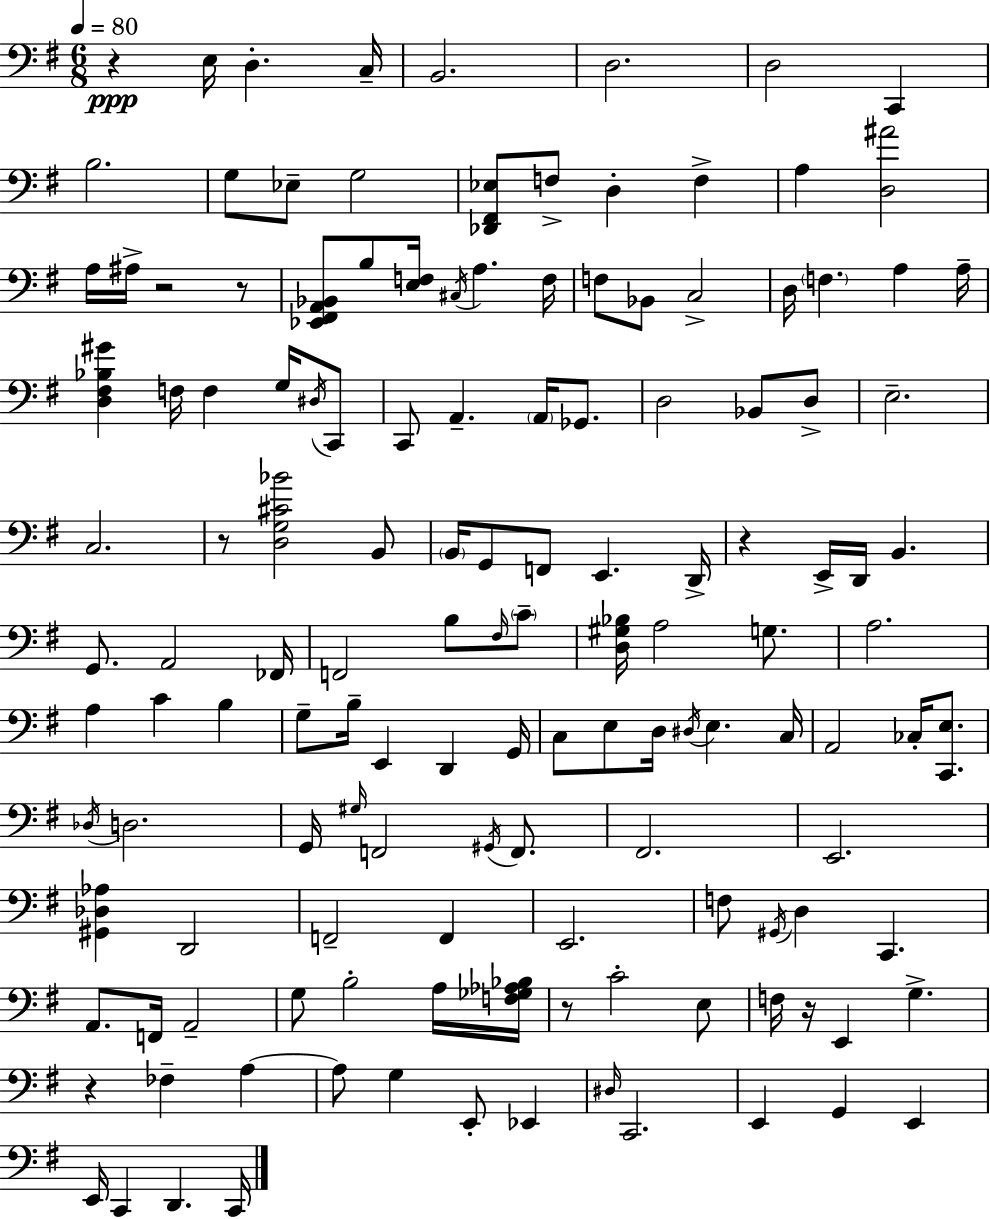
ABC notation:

X:1
T:
M:6/8
L:1/8
Q:1/4=80
K:G clef=bass
!ppp!z2 E,/2 .D,3 !tenuto!C,/2 | B,,6 | D,6 | D,4 C,,2 |
B,6 | G, !tenuto!_E, G,4 | [_D,,F,,_E,] !accent!=F, .=D,2 !accent!=F,2 | A,2 [D,^A]4 |
A,/2 !accent!^A,/2 z4 z | [_E,,F,,A,,_B,,] =B, [=E,=F,]/2 {/^C,/2} A,3 =F,/2 | =F, _B,, !accent!C,4 | D,/2 =F,3 A,2 !tenuto!A,/2 |
[D,F,_B,^G]2 =F,/2 =F,2 =G,/2 {/^D,/2} C,, | C,, !tenuto!A,,3 A,,/2 _G,,3/2 | D,4 _B,, !accent!D, | !tenuto!E,6 |
C,6 | z [D,G,^C_B]4 =B,, | B,,/2 G,, =F,, E,,3 !accent!D,,/2 | z2 !accent!E,,/2 D,,/2 B,,3 |
G,,3/2 A,,4 _F,,/2 | =F,,4 B, {^F,/2} !tenuto!C | [D,^G,_B,]/2 A,4 =G,3/2 | A,6 |
A,2 C2 B,2 | !tenuto!G, !tenuto!B,/2 E,,2 D,,2 G,,/2 | C, E, D,/2 {/^D,/2} E,3 C,/2 | A,,4 ._C,/2 [=C,,E,]3/2 |
{/_D,/2} =D,6 | G,,/2 {^G,/2} =F,,4 {/^G,,/2} =F,,3/2 | F,,6 | E,,6 |
[^G,,_D,_A,]2 =D,,4 | !tenuto!=F,,4 =F,,2 | E,,6 | =F, {/^G,,/2} D,2 C,,3 |
A,,3/2 =F,,/2 !tenuto!A,,4 | G, .B,4 A,/2 [=F,_G,_A,_B,]/2 | z .C4 E, | =F,/2 z/2 E,,2 !accent!G,3 |
z2 !tenuto!_F,2 A,2- | A, G,2 .E,, _E,,2 | {^D,/2} C,,6 | E,,2 G,,2 E,,2 |
E,,/2 C,,2 D,,3 C,,/2 |]